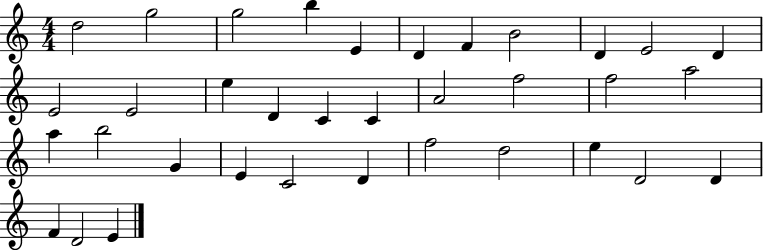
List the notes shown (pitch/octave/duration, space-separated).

D5/h G5/h G5/h B5/q E4/q D4/q F4/q B4/h D4/q E4/h D4/q E4/h E4/h E5/q D4/q C4/q C4/q A4/h F5/h F5/h A5/h A5/q B5/h G4/q E4/q C4/h D4/q F5/h D5/h E5/q D4/h D4/q F4/q D4/h E4/q